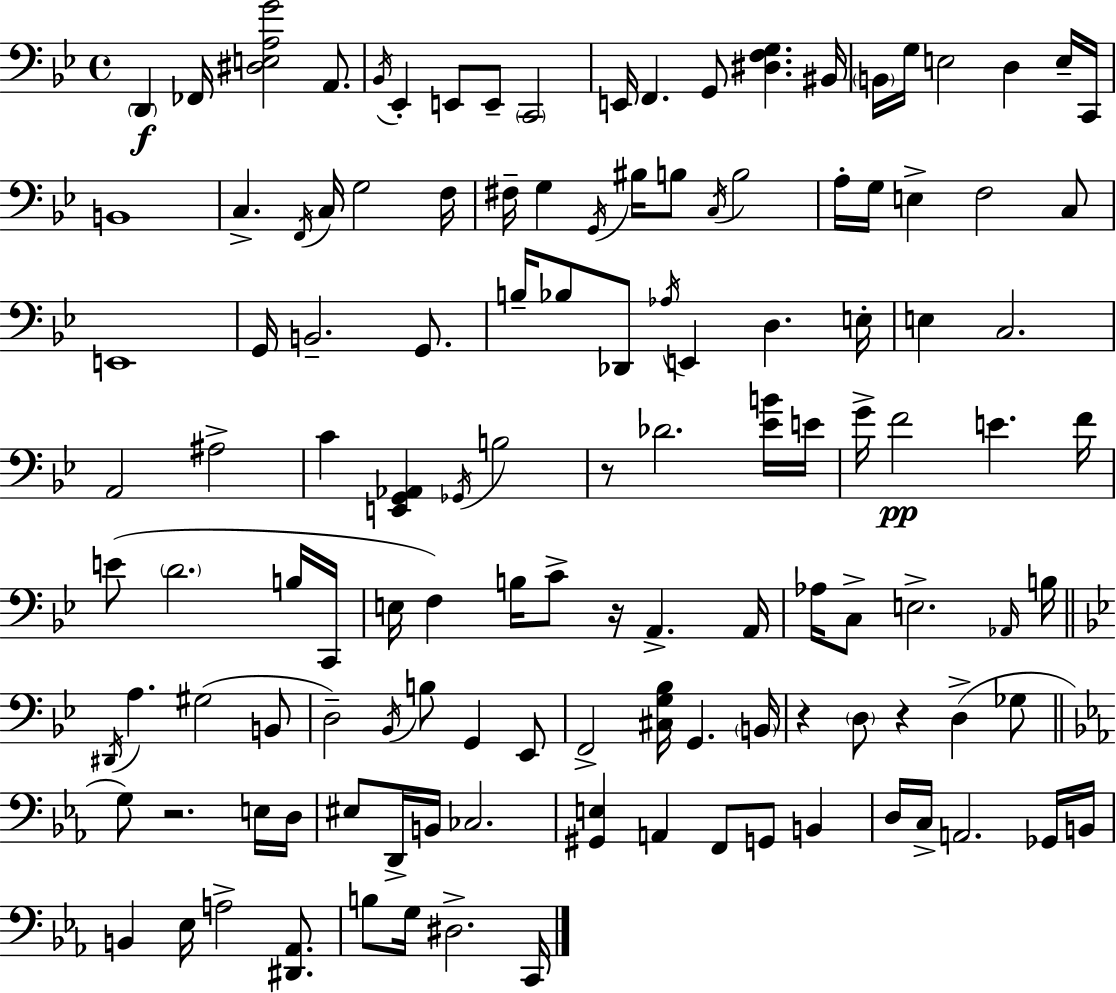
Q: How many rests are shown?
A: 5